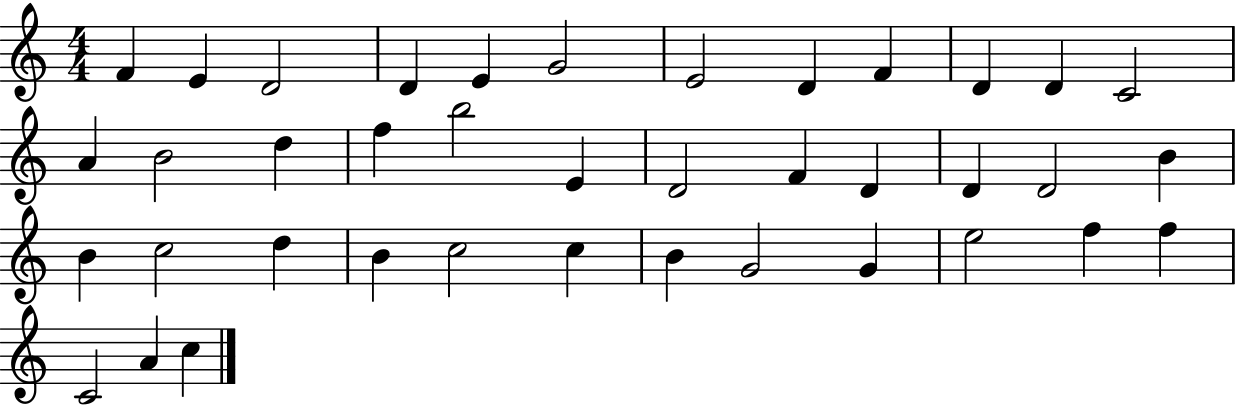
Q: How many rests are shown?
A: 0